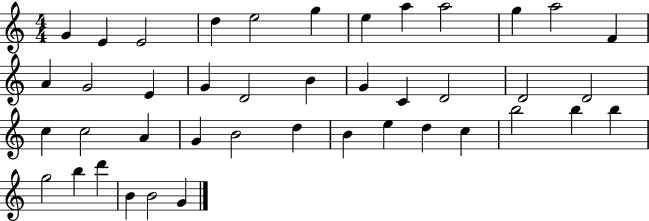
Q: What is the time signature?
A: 4/4